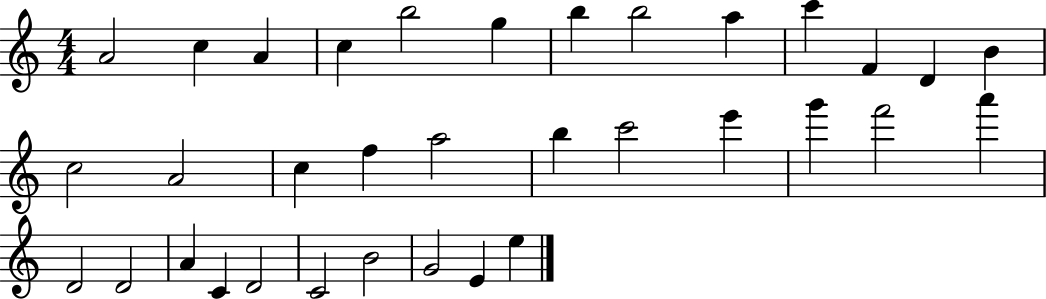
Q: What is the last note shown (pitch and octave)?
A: E5